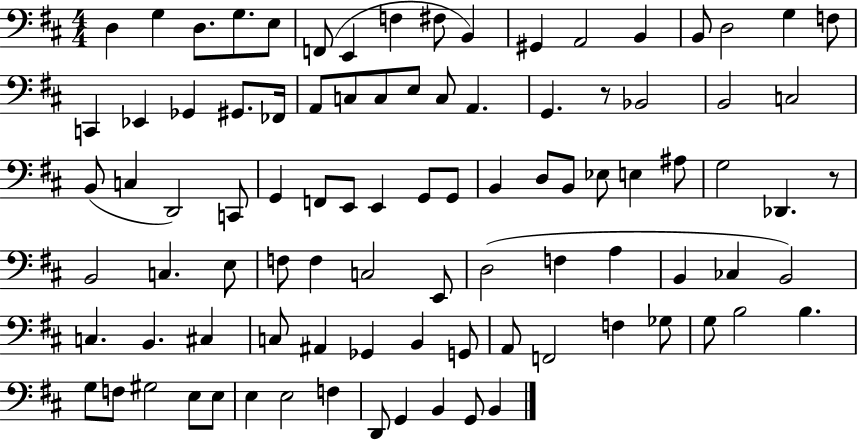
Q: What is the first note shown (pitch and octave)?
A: D3